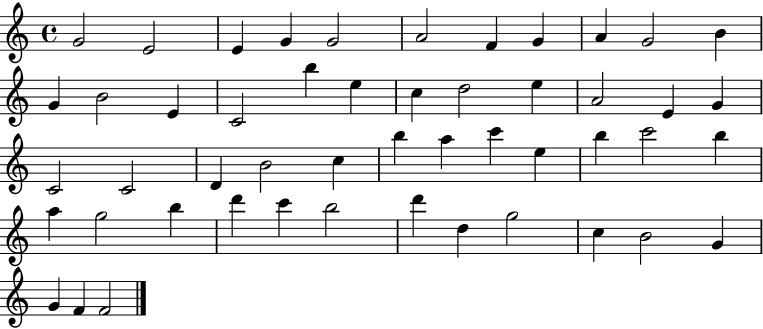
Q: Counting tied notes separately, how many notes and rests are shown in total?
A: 50